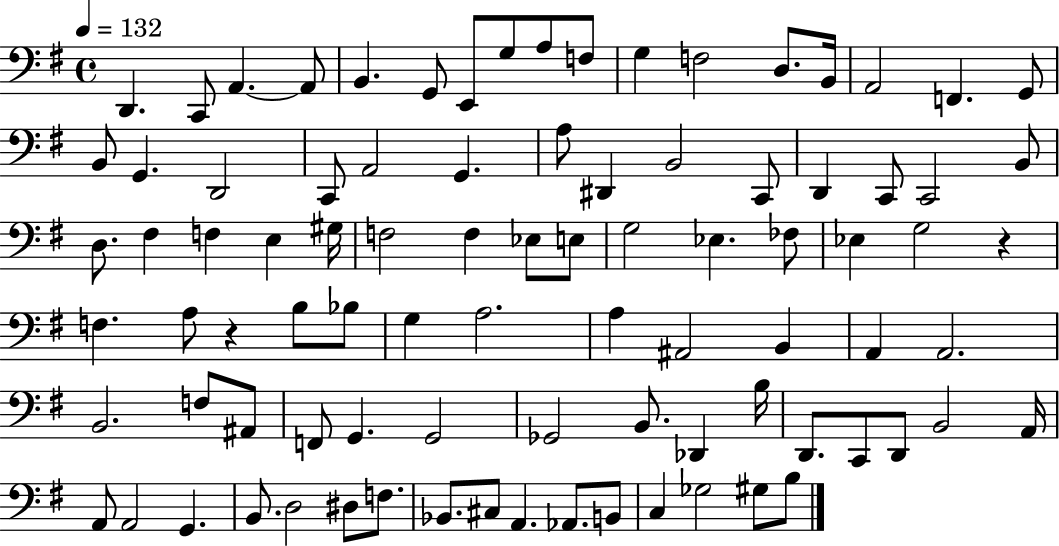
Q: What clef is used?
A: bass